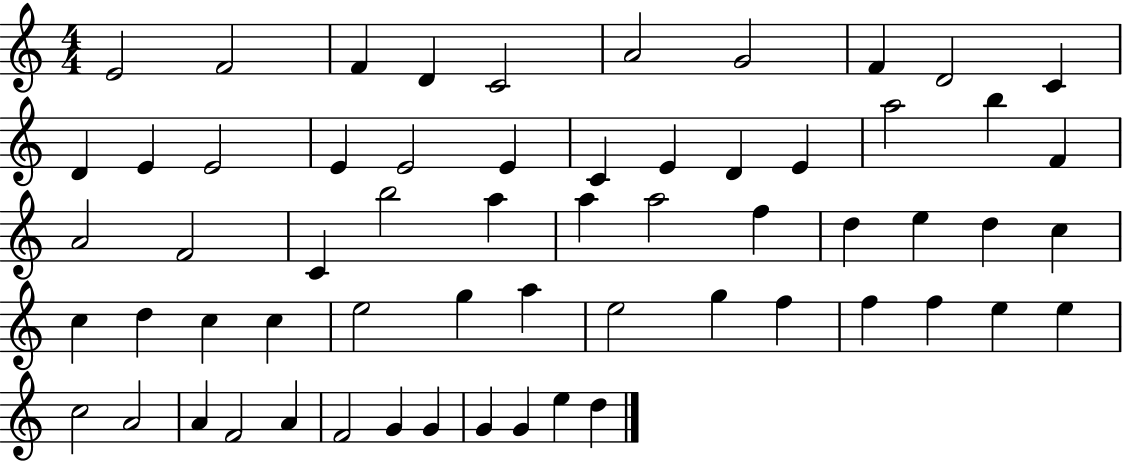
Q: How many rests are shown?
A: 0